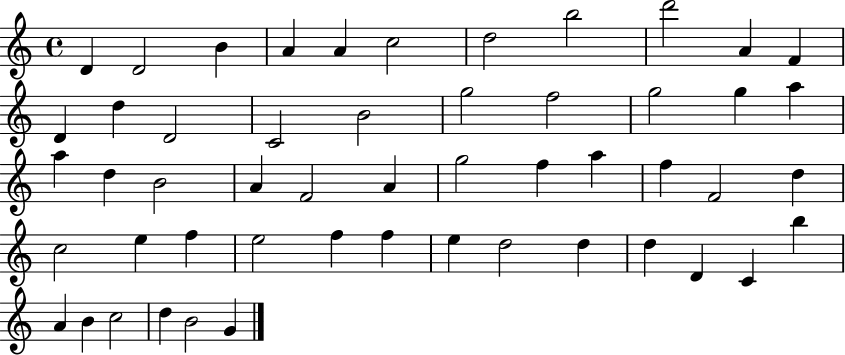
{
  \clef treble
  \time 4/4
  \defaultTimeSignature
  \key c \major
  d'4 d'2 b'4 | a'4 a'4 c''2 | d''2 b''2 | d'''2 a'4 f'4 | \break d'4 d''4 d'2 | c'2 b'2 | g''2 f''2 | g''2 g''4 a''4 | \break a''4 d''4 b'2 | a'4 f'2 a'4 | g''2 f''4 a''4 | f''4 f'2 d''4 | \break c''2 e''4 f''4 | e''2 f''4 f''4 | e''4 d''2 d''4 | d''4 d'4 c'4 b''4 | \break a'4 b'4 c''2 | d''4 b'2 g'4 | \bar "|."
}